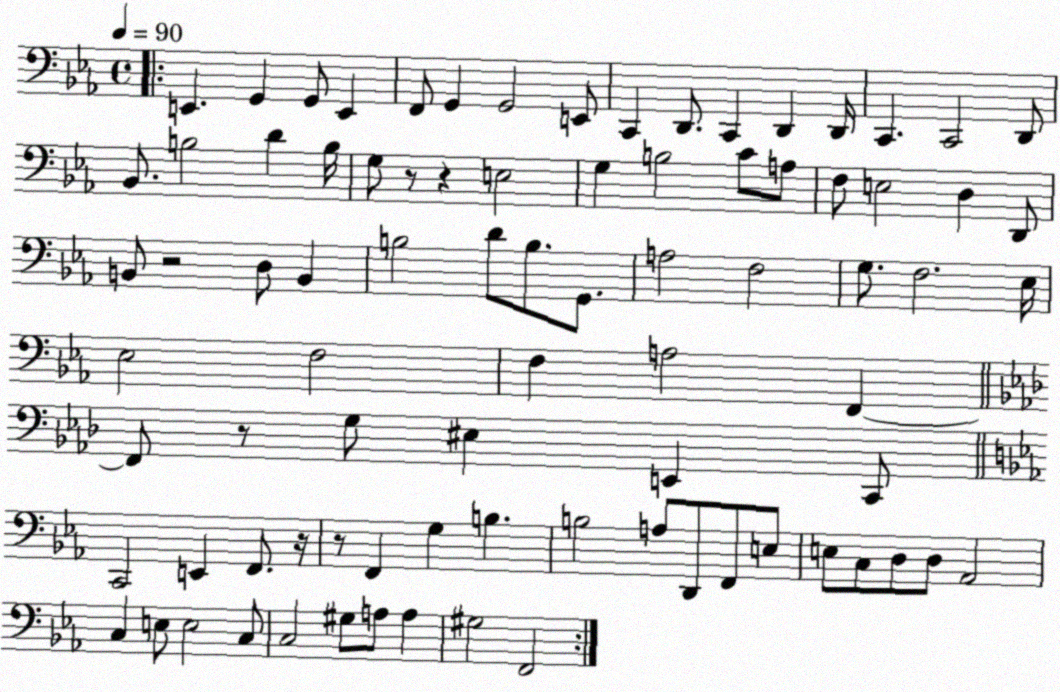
X:1
T:
M:C
L:1/8
Q:1/4=90
K:Eb clef=bass
|: =E,,3 G,,2 G,, =E,,2 | F,, G,,2 G,,4 =E,, | C,,2 D,,3/2 C,,2 D,,2 D,,/2 | C,,3 C,,4 D,, |
B,,3/2 =B,4 D2 =B,/2 | G, z z2 =E,4 | G,2 =B,4 C =A, | F, =E,4 D,2 D,, |
=B,, z4 D, =B,,2 | =B,4 D =B,3/2 G,,3/2 | =A,4 F,4 | G,3/2 F,6 E,/2 |
E,4 F,4 | F,2 =A,4 F,,2- ||
K:Fm clef=bass
F,, z G, ^E,2 =E,,2 C,, ||
K:Cm clef=bass
C,,4 =E,,2 F,,3/2 z/2 | z F,,2 G,2 =B,3 | =B,4 =A, D,, F,, =E, | =E, C, D, D, A,,4 |
C,2 =E, =E,4 C, | C,4 ^G, =A, =A,2 | ^G,4 F,,4 :|